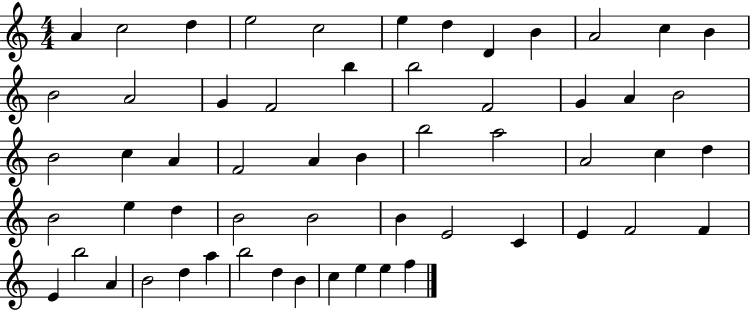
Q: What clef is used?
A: treble